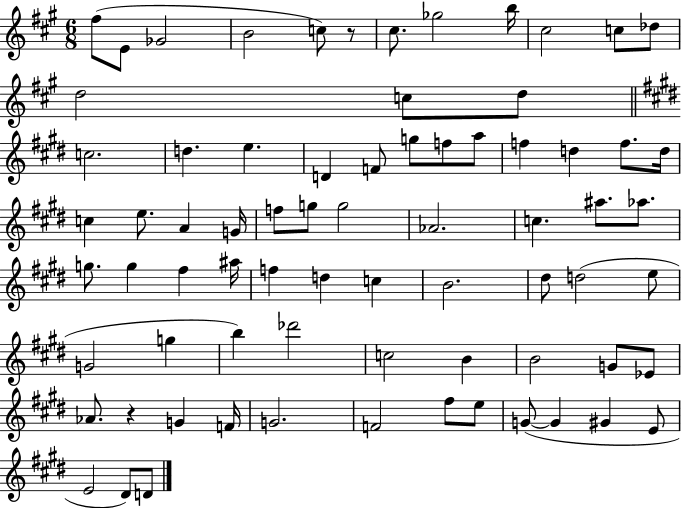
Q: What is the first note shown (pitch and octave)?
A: F#5